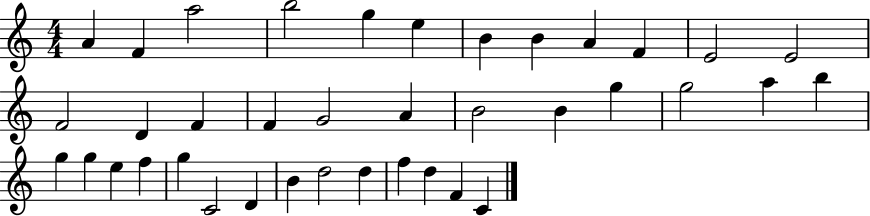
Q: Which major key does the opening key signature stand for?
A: C major